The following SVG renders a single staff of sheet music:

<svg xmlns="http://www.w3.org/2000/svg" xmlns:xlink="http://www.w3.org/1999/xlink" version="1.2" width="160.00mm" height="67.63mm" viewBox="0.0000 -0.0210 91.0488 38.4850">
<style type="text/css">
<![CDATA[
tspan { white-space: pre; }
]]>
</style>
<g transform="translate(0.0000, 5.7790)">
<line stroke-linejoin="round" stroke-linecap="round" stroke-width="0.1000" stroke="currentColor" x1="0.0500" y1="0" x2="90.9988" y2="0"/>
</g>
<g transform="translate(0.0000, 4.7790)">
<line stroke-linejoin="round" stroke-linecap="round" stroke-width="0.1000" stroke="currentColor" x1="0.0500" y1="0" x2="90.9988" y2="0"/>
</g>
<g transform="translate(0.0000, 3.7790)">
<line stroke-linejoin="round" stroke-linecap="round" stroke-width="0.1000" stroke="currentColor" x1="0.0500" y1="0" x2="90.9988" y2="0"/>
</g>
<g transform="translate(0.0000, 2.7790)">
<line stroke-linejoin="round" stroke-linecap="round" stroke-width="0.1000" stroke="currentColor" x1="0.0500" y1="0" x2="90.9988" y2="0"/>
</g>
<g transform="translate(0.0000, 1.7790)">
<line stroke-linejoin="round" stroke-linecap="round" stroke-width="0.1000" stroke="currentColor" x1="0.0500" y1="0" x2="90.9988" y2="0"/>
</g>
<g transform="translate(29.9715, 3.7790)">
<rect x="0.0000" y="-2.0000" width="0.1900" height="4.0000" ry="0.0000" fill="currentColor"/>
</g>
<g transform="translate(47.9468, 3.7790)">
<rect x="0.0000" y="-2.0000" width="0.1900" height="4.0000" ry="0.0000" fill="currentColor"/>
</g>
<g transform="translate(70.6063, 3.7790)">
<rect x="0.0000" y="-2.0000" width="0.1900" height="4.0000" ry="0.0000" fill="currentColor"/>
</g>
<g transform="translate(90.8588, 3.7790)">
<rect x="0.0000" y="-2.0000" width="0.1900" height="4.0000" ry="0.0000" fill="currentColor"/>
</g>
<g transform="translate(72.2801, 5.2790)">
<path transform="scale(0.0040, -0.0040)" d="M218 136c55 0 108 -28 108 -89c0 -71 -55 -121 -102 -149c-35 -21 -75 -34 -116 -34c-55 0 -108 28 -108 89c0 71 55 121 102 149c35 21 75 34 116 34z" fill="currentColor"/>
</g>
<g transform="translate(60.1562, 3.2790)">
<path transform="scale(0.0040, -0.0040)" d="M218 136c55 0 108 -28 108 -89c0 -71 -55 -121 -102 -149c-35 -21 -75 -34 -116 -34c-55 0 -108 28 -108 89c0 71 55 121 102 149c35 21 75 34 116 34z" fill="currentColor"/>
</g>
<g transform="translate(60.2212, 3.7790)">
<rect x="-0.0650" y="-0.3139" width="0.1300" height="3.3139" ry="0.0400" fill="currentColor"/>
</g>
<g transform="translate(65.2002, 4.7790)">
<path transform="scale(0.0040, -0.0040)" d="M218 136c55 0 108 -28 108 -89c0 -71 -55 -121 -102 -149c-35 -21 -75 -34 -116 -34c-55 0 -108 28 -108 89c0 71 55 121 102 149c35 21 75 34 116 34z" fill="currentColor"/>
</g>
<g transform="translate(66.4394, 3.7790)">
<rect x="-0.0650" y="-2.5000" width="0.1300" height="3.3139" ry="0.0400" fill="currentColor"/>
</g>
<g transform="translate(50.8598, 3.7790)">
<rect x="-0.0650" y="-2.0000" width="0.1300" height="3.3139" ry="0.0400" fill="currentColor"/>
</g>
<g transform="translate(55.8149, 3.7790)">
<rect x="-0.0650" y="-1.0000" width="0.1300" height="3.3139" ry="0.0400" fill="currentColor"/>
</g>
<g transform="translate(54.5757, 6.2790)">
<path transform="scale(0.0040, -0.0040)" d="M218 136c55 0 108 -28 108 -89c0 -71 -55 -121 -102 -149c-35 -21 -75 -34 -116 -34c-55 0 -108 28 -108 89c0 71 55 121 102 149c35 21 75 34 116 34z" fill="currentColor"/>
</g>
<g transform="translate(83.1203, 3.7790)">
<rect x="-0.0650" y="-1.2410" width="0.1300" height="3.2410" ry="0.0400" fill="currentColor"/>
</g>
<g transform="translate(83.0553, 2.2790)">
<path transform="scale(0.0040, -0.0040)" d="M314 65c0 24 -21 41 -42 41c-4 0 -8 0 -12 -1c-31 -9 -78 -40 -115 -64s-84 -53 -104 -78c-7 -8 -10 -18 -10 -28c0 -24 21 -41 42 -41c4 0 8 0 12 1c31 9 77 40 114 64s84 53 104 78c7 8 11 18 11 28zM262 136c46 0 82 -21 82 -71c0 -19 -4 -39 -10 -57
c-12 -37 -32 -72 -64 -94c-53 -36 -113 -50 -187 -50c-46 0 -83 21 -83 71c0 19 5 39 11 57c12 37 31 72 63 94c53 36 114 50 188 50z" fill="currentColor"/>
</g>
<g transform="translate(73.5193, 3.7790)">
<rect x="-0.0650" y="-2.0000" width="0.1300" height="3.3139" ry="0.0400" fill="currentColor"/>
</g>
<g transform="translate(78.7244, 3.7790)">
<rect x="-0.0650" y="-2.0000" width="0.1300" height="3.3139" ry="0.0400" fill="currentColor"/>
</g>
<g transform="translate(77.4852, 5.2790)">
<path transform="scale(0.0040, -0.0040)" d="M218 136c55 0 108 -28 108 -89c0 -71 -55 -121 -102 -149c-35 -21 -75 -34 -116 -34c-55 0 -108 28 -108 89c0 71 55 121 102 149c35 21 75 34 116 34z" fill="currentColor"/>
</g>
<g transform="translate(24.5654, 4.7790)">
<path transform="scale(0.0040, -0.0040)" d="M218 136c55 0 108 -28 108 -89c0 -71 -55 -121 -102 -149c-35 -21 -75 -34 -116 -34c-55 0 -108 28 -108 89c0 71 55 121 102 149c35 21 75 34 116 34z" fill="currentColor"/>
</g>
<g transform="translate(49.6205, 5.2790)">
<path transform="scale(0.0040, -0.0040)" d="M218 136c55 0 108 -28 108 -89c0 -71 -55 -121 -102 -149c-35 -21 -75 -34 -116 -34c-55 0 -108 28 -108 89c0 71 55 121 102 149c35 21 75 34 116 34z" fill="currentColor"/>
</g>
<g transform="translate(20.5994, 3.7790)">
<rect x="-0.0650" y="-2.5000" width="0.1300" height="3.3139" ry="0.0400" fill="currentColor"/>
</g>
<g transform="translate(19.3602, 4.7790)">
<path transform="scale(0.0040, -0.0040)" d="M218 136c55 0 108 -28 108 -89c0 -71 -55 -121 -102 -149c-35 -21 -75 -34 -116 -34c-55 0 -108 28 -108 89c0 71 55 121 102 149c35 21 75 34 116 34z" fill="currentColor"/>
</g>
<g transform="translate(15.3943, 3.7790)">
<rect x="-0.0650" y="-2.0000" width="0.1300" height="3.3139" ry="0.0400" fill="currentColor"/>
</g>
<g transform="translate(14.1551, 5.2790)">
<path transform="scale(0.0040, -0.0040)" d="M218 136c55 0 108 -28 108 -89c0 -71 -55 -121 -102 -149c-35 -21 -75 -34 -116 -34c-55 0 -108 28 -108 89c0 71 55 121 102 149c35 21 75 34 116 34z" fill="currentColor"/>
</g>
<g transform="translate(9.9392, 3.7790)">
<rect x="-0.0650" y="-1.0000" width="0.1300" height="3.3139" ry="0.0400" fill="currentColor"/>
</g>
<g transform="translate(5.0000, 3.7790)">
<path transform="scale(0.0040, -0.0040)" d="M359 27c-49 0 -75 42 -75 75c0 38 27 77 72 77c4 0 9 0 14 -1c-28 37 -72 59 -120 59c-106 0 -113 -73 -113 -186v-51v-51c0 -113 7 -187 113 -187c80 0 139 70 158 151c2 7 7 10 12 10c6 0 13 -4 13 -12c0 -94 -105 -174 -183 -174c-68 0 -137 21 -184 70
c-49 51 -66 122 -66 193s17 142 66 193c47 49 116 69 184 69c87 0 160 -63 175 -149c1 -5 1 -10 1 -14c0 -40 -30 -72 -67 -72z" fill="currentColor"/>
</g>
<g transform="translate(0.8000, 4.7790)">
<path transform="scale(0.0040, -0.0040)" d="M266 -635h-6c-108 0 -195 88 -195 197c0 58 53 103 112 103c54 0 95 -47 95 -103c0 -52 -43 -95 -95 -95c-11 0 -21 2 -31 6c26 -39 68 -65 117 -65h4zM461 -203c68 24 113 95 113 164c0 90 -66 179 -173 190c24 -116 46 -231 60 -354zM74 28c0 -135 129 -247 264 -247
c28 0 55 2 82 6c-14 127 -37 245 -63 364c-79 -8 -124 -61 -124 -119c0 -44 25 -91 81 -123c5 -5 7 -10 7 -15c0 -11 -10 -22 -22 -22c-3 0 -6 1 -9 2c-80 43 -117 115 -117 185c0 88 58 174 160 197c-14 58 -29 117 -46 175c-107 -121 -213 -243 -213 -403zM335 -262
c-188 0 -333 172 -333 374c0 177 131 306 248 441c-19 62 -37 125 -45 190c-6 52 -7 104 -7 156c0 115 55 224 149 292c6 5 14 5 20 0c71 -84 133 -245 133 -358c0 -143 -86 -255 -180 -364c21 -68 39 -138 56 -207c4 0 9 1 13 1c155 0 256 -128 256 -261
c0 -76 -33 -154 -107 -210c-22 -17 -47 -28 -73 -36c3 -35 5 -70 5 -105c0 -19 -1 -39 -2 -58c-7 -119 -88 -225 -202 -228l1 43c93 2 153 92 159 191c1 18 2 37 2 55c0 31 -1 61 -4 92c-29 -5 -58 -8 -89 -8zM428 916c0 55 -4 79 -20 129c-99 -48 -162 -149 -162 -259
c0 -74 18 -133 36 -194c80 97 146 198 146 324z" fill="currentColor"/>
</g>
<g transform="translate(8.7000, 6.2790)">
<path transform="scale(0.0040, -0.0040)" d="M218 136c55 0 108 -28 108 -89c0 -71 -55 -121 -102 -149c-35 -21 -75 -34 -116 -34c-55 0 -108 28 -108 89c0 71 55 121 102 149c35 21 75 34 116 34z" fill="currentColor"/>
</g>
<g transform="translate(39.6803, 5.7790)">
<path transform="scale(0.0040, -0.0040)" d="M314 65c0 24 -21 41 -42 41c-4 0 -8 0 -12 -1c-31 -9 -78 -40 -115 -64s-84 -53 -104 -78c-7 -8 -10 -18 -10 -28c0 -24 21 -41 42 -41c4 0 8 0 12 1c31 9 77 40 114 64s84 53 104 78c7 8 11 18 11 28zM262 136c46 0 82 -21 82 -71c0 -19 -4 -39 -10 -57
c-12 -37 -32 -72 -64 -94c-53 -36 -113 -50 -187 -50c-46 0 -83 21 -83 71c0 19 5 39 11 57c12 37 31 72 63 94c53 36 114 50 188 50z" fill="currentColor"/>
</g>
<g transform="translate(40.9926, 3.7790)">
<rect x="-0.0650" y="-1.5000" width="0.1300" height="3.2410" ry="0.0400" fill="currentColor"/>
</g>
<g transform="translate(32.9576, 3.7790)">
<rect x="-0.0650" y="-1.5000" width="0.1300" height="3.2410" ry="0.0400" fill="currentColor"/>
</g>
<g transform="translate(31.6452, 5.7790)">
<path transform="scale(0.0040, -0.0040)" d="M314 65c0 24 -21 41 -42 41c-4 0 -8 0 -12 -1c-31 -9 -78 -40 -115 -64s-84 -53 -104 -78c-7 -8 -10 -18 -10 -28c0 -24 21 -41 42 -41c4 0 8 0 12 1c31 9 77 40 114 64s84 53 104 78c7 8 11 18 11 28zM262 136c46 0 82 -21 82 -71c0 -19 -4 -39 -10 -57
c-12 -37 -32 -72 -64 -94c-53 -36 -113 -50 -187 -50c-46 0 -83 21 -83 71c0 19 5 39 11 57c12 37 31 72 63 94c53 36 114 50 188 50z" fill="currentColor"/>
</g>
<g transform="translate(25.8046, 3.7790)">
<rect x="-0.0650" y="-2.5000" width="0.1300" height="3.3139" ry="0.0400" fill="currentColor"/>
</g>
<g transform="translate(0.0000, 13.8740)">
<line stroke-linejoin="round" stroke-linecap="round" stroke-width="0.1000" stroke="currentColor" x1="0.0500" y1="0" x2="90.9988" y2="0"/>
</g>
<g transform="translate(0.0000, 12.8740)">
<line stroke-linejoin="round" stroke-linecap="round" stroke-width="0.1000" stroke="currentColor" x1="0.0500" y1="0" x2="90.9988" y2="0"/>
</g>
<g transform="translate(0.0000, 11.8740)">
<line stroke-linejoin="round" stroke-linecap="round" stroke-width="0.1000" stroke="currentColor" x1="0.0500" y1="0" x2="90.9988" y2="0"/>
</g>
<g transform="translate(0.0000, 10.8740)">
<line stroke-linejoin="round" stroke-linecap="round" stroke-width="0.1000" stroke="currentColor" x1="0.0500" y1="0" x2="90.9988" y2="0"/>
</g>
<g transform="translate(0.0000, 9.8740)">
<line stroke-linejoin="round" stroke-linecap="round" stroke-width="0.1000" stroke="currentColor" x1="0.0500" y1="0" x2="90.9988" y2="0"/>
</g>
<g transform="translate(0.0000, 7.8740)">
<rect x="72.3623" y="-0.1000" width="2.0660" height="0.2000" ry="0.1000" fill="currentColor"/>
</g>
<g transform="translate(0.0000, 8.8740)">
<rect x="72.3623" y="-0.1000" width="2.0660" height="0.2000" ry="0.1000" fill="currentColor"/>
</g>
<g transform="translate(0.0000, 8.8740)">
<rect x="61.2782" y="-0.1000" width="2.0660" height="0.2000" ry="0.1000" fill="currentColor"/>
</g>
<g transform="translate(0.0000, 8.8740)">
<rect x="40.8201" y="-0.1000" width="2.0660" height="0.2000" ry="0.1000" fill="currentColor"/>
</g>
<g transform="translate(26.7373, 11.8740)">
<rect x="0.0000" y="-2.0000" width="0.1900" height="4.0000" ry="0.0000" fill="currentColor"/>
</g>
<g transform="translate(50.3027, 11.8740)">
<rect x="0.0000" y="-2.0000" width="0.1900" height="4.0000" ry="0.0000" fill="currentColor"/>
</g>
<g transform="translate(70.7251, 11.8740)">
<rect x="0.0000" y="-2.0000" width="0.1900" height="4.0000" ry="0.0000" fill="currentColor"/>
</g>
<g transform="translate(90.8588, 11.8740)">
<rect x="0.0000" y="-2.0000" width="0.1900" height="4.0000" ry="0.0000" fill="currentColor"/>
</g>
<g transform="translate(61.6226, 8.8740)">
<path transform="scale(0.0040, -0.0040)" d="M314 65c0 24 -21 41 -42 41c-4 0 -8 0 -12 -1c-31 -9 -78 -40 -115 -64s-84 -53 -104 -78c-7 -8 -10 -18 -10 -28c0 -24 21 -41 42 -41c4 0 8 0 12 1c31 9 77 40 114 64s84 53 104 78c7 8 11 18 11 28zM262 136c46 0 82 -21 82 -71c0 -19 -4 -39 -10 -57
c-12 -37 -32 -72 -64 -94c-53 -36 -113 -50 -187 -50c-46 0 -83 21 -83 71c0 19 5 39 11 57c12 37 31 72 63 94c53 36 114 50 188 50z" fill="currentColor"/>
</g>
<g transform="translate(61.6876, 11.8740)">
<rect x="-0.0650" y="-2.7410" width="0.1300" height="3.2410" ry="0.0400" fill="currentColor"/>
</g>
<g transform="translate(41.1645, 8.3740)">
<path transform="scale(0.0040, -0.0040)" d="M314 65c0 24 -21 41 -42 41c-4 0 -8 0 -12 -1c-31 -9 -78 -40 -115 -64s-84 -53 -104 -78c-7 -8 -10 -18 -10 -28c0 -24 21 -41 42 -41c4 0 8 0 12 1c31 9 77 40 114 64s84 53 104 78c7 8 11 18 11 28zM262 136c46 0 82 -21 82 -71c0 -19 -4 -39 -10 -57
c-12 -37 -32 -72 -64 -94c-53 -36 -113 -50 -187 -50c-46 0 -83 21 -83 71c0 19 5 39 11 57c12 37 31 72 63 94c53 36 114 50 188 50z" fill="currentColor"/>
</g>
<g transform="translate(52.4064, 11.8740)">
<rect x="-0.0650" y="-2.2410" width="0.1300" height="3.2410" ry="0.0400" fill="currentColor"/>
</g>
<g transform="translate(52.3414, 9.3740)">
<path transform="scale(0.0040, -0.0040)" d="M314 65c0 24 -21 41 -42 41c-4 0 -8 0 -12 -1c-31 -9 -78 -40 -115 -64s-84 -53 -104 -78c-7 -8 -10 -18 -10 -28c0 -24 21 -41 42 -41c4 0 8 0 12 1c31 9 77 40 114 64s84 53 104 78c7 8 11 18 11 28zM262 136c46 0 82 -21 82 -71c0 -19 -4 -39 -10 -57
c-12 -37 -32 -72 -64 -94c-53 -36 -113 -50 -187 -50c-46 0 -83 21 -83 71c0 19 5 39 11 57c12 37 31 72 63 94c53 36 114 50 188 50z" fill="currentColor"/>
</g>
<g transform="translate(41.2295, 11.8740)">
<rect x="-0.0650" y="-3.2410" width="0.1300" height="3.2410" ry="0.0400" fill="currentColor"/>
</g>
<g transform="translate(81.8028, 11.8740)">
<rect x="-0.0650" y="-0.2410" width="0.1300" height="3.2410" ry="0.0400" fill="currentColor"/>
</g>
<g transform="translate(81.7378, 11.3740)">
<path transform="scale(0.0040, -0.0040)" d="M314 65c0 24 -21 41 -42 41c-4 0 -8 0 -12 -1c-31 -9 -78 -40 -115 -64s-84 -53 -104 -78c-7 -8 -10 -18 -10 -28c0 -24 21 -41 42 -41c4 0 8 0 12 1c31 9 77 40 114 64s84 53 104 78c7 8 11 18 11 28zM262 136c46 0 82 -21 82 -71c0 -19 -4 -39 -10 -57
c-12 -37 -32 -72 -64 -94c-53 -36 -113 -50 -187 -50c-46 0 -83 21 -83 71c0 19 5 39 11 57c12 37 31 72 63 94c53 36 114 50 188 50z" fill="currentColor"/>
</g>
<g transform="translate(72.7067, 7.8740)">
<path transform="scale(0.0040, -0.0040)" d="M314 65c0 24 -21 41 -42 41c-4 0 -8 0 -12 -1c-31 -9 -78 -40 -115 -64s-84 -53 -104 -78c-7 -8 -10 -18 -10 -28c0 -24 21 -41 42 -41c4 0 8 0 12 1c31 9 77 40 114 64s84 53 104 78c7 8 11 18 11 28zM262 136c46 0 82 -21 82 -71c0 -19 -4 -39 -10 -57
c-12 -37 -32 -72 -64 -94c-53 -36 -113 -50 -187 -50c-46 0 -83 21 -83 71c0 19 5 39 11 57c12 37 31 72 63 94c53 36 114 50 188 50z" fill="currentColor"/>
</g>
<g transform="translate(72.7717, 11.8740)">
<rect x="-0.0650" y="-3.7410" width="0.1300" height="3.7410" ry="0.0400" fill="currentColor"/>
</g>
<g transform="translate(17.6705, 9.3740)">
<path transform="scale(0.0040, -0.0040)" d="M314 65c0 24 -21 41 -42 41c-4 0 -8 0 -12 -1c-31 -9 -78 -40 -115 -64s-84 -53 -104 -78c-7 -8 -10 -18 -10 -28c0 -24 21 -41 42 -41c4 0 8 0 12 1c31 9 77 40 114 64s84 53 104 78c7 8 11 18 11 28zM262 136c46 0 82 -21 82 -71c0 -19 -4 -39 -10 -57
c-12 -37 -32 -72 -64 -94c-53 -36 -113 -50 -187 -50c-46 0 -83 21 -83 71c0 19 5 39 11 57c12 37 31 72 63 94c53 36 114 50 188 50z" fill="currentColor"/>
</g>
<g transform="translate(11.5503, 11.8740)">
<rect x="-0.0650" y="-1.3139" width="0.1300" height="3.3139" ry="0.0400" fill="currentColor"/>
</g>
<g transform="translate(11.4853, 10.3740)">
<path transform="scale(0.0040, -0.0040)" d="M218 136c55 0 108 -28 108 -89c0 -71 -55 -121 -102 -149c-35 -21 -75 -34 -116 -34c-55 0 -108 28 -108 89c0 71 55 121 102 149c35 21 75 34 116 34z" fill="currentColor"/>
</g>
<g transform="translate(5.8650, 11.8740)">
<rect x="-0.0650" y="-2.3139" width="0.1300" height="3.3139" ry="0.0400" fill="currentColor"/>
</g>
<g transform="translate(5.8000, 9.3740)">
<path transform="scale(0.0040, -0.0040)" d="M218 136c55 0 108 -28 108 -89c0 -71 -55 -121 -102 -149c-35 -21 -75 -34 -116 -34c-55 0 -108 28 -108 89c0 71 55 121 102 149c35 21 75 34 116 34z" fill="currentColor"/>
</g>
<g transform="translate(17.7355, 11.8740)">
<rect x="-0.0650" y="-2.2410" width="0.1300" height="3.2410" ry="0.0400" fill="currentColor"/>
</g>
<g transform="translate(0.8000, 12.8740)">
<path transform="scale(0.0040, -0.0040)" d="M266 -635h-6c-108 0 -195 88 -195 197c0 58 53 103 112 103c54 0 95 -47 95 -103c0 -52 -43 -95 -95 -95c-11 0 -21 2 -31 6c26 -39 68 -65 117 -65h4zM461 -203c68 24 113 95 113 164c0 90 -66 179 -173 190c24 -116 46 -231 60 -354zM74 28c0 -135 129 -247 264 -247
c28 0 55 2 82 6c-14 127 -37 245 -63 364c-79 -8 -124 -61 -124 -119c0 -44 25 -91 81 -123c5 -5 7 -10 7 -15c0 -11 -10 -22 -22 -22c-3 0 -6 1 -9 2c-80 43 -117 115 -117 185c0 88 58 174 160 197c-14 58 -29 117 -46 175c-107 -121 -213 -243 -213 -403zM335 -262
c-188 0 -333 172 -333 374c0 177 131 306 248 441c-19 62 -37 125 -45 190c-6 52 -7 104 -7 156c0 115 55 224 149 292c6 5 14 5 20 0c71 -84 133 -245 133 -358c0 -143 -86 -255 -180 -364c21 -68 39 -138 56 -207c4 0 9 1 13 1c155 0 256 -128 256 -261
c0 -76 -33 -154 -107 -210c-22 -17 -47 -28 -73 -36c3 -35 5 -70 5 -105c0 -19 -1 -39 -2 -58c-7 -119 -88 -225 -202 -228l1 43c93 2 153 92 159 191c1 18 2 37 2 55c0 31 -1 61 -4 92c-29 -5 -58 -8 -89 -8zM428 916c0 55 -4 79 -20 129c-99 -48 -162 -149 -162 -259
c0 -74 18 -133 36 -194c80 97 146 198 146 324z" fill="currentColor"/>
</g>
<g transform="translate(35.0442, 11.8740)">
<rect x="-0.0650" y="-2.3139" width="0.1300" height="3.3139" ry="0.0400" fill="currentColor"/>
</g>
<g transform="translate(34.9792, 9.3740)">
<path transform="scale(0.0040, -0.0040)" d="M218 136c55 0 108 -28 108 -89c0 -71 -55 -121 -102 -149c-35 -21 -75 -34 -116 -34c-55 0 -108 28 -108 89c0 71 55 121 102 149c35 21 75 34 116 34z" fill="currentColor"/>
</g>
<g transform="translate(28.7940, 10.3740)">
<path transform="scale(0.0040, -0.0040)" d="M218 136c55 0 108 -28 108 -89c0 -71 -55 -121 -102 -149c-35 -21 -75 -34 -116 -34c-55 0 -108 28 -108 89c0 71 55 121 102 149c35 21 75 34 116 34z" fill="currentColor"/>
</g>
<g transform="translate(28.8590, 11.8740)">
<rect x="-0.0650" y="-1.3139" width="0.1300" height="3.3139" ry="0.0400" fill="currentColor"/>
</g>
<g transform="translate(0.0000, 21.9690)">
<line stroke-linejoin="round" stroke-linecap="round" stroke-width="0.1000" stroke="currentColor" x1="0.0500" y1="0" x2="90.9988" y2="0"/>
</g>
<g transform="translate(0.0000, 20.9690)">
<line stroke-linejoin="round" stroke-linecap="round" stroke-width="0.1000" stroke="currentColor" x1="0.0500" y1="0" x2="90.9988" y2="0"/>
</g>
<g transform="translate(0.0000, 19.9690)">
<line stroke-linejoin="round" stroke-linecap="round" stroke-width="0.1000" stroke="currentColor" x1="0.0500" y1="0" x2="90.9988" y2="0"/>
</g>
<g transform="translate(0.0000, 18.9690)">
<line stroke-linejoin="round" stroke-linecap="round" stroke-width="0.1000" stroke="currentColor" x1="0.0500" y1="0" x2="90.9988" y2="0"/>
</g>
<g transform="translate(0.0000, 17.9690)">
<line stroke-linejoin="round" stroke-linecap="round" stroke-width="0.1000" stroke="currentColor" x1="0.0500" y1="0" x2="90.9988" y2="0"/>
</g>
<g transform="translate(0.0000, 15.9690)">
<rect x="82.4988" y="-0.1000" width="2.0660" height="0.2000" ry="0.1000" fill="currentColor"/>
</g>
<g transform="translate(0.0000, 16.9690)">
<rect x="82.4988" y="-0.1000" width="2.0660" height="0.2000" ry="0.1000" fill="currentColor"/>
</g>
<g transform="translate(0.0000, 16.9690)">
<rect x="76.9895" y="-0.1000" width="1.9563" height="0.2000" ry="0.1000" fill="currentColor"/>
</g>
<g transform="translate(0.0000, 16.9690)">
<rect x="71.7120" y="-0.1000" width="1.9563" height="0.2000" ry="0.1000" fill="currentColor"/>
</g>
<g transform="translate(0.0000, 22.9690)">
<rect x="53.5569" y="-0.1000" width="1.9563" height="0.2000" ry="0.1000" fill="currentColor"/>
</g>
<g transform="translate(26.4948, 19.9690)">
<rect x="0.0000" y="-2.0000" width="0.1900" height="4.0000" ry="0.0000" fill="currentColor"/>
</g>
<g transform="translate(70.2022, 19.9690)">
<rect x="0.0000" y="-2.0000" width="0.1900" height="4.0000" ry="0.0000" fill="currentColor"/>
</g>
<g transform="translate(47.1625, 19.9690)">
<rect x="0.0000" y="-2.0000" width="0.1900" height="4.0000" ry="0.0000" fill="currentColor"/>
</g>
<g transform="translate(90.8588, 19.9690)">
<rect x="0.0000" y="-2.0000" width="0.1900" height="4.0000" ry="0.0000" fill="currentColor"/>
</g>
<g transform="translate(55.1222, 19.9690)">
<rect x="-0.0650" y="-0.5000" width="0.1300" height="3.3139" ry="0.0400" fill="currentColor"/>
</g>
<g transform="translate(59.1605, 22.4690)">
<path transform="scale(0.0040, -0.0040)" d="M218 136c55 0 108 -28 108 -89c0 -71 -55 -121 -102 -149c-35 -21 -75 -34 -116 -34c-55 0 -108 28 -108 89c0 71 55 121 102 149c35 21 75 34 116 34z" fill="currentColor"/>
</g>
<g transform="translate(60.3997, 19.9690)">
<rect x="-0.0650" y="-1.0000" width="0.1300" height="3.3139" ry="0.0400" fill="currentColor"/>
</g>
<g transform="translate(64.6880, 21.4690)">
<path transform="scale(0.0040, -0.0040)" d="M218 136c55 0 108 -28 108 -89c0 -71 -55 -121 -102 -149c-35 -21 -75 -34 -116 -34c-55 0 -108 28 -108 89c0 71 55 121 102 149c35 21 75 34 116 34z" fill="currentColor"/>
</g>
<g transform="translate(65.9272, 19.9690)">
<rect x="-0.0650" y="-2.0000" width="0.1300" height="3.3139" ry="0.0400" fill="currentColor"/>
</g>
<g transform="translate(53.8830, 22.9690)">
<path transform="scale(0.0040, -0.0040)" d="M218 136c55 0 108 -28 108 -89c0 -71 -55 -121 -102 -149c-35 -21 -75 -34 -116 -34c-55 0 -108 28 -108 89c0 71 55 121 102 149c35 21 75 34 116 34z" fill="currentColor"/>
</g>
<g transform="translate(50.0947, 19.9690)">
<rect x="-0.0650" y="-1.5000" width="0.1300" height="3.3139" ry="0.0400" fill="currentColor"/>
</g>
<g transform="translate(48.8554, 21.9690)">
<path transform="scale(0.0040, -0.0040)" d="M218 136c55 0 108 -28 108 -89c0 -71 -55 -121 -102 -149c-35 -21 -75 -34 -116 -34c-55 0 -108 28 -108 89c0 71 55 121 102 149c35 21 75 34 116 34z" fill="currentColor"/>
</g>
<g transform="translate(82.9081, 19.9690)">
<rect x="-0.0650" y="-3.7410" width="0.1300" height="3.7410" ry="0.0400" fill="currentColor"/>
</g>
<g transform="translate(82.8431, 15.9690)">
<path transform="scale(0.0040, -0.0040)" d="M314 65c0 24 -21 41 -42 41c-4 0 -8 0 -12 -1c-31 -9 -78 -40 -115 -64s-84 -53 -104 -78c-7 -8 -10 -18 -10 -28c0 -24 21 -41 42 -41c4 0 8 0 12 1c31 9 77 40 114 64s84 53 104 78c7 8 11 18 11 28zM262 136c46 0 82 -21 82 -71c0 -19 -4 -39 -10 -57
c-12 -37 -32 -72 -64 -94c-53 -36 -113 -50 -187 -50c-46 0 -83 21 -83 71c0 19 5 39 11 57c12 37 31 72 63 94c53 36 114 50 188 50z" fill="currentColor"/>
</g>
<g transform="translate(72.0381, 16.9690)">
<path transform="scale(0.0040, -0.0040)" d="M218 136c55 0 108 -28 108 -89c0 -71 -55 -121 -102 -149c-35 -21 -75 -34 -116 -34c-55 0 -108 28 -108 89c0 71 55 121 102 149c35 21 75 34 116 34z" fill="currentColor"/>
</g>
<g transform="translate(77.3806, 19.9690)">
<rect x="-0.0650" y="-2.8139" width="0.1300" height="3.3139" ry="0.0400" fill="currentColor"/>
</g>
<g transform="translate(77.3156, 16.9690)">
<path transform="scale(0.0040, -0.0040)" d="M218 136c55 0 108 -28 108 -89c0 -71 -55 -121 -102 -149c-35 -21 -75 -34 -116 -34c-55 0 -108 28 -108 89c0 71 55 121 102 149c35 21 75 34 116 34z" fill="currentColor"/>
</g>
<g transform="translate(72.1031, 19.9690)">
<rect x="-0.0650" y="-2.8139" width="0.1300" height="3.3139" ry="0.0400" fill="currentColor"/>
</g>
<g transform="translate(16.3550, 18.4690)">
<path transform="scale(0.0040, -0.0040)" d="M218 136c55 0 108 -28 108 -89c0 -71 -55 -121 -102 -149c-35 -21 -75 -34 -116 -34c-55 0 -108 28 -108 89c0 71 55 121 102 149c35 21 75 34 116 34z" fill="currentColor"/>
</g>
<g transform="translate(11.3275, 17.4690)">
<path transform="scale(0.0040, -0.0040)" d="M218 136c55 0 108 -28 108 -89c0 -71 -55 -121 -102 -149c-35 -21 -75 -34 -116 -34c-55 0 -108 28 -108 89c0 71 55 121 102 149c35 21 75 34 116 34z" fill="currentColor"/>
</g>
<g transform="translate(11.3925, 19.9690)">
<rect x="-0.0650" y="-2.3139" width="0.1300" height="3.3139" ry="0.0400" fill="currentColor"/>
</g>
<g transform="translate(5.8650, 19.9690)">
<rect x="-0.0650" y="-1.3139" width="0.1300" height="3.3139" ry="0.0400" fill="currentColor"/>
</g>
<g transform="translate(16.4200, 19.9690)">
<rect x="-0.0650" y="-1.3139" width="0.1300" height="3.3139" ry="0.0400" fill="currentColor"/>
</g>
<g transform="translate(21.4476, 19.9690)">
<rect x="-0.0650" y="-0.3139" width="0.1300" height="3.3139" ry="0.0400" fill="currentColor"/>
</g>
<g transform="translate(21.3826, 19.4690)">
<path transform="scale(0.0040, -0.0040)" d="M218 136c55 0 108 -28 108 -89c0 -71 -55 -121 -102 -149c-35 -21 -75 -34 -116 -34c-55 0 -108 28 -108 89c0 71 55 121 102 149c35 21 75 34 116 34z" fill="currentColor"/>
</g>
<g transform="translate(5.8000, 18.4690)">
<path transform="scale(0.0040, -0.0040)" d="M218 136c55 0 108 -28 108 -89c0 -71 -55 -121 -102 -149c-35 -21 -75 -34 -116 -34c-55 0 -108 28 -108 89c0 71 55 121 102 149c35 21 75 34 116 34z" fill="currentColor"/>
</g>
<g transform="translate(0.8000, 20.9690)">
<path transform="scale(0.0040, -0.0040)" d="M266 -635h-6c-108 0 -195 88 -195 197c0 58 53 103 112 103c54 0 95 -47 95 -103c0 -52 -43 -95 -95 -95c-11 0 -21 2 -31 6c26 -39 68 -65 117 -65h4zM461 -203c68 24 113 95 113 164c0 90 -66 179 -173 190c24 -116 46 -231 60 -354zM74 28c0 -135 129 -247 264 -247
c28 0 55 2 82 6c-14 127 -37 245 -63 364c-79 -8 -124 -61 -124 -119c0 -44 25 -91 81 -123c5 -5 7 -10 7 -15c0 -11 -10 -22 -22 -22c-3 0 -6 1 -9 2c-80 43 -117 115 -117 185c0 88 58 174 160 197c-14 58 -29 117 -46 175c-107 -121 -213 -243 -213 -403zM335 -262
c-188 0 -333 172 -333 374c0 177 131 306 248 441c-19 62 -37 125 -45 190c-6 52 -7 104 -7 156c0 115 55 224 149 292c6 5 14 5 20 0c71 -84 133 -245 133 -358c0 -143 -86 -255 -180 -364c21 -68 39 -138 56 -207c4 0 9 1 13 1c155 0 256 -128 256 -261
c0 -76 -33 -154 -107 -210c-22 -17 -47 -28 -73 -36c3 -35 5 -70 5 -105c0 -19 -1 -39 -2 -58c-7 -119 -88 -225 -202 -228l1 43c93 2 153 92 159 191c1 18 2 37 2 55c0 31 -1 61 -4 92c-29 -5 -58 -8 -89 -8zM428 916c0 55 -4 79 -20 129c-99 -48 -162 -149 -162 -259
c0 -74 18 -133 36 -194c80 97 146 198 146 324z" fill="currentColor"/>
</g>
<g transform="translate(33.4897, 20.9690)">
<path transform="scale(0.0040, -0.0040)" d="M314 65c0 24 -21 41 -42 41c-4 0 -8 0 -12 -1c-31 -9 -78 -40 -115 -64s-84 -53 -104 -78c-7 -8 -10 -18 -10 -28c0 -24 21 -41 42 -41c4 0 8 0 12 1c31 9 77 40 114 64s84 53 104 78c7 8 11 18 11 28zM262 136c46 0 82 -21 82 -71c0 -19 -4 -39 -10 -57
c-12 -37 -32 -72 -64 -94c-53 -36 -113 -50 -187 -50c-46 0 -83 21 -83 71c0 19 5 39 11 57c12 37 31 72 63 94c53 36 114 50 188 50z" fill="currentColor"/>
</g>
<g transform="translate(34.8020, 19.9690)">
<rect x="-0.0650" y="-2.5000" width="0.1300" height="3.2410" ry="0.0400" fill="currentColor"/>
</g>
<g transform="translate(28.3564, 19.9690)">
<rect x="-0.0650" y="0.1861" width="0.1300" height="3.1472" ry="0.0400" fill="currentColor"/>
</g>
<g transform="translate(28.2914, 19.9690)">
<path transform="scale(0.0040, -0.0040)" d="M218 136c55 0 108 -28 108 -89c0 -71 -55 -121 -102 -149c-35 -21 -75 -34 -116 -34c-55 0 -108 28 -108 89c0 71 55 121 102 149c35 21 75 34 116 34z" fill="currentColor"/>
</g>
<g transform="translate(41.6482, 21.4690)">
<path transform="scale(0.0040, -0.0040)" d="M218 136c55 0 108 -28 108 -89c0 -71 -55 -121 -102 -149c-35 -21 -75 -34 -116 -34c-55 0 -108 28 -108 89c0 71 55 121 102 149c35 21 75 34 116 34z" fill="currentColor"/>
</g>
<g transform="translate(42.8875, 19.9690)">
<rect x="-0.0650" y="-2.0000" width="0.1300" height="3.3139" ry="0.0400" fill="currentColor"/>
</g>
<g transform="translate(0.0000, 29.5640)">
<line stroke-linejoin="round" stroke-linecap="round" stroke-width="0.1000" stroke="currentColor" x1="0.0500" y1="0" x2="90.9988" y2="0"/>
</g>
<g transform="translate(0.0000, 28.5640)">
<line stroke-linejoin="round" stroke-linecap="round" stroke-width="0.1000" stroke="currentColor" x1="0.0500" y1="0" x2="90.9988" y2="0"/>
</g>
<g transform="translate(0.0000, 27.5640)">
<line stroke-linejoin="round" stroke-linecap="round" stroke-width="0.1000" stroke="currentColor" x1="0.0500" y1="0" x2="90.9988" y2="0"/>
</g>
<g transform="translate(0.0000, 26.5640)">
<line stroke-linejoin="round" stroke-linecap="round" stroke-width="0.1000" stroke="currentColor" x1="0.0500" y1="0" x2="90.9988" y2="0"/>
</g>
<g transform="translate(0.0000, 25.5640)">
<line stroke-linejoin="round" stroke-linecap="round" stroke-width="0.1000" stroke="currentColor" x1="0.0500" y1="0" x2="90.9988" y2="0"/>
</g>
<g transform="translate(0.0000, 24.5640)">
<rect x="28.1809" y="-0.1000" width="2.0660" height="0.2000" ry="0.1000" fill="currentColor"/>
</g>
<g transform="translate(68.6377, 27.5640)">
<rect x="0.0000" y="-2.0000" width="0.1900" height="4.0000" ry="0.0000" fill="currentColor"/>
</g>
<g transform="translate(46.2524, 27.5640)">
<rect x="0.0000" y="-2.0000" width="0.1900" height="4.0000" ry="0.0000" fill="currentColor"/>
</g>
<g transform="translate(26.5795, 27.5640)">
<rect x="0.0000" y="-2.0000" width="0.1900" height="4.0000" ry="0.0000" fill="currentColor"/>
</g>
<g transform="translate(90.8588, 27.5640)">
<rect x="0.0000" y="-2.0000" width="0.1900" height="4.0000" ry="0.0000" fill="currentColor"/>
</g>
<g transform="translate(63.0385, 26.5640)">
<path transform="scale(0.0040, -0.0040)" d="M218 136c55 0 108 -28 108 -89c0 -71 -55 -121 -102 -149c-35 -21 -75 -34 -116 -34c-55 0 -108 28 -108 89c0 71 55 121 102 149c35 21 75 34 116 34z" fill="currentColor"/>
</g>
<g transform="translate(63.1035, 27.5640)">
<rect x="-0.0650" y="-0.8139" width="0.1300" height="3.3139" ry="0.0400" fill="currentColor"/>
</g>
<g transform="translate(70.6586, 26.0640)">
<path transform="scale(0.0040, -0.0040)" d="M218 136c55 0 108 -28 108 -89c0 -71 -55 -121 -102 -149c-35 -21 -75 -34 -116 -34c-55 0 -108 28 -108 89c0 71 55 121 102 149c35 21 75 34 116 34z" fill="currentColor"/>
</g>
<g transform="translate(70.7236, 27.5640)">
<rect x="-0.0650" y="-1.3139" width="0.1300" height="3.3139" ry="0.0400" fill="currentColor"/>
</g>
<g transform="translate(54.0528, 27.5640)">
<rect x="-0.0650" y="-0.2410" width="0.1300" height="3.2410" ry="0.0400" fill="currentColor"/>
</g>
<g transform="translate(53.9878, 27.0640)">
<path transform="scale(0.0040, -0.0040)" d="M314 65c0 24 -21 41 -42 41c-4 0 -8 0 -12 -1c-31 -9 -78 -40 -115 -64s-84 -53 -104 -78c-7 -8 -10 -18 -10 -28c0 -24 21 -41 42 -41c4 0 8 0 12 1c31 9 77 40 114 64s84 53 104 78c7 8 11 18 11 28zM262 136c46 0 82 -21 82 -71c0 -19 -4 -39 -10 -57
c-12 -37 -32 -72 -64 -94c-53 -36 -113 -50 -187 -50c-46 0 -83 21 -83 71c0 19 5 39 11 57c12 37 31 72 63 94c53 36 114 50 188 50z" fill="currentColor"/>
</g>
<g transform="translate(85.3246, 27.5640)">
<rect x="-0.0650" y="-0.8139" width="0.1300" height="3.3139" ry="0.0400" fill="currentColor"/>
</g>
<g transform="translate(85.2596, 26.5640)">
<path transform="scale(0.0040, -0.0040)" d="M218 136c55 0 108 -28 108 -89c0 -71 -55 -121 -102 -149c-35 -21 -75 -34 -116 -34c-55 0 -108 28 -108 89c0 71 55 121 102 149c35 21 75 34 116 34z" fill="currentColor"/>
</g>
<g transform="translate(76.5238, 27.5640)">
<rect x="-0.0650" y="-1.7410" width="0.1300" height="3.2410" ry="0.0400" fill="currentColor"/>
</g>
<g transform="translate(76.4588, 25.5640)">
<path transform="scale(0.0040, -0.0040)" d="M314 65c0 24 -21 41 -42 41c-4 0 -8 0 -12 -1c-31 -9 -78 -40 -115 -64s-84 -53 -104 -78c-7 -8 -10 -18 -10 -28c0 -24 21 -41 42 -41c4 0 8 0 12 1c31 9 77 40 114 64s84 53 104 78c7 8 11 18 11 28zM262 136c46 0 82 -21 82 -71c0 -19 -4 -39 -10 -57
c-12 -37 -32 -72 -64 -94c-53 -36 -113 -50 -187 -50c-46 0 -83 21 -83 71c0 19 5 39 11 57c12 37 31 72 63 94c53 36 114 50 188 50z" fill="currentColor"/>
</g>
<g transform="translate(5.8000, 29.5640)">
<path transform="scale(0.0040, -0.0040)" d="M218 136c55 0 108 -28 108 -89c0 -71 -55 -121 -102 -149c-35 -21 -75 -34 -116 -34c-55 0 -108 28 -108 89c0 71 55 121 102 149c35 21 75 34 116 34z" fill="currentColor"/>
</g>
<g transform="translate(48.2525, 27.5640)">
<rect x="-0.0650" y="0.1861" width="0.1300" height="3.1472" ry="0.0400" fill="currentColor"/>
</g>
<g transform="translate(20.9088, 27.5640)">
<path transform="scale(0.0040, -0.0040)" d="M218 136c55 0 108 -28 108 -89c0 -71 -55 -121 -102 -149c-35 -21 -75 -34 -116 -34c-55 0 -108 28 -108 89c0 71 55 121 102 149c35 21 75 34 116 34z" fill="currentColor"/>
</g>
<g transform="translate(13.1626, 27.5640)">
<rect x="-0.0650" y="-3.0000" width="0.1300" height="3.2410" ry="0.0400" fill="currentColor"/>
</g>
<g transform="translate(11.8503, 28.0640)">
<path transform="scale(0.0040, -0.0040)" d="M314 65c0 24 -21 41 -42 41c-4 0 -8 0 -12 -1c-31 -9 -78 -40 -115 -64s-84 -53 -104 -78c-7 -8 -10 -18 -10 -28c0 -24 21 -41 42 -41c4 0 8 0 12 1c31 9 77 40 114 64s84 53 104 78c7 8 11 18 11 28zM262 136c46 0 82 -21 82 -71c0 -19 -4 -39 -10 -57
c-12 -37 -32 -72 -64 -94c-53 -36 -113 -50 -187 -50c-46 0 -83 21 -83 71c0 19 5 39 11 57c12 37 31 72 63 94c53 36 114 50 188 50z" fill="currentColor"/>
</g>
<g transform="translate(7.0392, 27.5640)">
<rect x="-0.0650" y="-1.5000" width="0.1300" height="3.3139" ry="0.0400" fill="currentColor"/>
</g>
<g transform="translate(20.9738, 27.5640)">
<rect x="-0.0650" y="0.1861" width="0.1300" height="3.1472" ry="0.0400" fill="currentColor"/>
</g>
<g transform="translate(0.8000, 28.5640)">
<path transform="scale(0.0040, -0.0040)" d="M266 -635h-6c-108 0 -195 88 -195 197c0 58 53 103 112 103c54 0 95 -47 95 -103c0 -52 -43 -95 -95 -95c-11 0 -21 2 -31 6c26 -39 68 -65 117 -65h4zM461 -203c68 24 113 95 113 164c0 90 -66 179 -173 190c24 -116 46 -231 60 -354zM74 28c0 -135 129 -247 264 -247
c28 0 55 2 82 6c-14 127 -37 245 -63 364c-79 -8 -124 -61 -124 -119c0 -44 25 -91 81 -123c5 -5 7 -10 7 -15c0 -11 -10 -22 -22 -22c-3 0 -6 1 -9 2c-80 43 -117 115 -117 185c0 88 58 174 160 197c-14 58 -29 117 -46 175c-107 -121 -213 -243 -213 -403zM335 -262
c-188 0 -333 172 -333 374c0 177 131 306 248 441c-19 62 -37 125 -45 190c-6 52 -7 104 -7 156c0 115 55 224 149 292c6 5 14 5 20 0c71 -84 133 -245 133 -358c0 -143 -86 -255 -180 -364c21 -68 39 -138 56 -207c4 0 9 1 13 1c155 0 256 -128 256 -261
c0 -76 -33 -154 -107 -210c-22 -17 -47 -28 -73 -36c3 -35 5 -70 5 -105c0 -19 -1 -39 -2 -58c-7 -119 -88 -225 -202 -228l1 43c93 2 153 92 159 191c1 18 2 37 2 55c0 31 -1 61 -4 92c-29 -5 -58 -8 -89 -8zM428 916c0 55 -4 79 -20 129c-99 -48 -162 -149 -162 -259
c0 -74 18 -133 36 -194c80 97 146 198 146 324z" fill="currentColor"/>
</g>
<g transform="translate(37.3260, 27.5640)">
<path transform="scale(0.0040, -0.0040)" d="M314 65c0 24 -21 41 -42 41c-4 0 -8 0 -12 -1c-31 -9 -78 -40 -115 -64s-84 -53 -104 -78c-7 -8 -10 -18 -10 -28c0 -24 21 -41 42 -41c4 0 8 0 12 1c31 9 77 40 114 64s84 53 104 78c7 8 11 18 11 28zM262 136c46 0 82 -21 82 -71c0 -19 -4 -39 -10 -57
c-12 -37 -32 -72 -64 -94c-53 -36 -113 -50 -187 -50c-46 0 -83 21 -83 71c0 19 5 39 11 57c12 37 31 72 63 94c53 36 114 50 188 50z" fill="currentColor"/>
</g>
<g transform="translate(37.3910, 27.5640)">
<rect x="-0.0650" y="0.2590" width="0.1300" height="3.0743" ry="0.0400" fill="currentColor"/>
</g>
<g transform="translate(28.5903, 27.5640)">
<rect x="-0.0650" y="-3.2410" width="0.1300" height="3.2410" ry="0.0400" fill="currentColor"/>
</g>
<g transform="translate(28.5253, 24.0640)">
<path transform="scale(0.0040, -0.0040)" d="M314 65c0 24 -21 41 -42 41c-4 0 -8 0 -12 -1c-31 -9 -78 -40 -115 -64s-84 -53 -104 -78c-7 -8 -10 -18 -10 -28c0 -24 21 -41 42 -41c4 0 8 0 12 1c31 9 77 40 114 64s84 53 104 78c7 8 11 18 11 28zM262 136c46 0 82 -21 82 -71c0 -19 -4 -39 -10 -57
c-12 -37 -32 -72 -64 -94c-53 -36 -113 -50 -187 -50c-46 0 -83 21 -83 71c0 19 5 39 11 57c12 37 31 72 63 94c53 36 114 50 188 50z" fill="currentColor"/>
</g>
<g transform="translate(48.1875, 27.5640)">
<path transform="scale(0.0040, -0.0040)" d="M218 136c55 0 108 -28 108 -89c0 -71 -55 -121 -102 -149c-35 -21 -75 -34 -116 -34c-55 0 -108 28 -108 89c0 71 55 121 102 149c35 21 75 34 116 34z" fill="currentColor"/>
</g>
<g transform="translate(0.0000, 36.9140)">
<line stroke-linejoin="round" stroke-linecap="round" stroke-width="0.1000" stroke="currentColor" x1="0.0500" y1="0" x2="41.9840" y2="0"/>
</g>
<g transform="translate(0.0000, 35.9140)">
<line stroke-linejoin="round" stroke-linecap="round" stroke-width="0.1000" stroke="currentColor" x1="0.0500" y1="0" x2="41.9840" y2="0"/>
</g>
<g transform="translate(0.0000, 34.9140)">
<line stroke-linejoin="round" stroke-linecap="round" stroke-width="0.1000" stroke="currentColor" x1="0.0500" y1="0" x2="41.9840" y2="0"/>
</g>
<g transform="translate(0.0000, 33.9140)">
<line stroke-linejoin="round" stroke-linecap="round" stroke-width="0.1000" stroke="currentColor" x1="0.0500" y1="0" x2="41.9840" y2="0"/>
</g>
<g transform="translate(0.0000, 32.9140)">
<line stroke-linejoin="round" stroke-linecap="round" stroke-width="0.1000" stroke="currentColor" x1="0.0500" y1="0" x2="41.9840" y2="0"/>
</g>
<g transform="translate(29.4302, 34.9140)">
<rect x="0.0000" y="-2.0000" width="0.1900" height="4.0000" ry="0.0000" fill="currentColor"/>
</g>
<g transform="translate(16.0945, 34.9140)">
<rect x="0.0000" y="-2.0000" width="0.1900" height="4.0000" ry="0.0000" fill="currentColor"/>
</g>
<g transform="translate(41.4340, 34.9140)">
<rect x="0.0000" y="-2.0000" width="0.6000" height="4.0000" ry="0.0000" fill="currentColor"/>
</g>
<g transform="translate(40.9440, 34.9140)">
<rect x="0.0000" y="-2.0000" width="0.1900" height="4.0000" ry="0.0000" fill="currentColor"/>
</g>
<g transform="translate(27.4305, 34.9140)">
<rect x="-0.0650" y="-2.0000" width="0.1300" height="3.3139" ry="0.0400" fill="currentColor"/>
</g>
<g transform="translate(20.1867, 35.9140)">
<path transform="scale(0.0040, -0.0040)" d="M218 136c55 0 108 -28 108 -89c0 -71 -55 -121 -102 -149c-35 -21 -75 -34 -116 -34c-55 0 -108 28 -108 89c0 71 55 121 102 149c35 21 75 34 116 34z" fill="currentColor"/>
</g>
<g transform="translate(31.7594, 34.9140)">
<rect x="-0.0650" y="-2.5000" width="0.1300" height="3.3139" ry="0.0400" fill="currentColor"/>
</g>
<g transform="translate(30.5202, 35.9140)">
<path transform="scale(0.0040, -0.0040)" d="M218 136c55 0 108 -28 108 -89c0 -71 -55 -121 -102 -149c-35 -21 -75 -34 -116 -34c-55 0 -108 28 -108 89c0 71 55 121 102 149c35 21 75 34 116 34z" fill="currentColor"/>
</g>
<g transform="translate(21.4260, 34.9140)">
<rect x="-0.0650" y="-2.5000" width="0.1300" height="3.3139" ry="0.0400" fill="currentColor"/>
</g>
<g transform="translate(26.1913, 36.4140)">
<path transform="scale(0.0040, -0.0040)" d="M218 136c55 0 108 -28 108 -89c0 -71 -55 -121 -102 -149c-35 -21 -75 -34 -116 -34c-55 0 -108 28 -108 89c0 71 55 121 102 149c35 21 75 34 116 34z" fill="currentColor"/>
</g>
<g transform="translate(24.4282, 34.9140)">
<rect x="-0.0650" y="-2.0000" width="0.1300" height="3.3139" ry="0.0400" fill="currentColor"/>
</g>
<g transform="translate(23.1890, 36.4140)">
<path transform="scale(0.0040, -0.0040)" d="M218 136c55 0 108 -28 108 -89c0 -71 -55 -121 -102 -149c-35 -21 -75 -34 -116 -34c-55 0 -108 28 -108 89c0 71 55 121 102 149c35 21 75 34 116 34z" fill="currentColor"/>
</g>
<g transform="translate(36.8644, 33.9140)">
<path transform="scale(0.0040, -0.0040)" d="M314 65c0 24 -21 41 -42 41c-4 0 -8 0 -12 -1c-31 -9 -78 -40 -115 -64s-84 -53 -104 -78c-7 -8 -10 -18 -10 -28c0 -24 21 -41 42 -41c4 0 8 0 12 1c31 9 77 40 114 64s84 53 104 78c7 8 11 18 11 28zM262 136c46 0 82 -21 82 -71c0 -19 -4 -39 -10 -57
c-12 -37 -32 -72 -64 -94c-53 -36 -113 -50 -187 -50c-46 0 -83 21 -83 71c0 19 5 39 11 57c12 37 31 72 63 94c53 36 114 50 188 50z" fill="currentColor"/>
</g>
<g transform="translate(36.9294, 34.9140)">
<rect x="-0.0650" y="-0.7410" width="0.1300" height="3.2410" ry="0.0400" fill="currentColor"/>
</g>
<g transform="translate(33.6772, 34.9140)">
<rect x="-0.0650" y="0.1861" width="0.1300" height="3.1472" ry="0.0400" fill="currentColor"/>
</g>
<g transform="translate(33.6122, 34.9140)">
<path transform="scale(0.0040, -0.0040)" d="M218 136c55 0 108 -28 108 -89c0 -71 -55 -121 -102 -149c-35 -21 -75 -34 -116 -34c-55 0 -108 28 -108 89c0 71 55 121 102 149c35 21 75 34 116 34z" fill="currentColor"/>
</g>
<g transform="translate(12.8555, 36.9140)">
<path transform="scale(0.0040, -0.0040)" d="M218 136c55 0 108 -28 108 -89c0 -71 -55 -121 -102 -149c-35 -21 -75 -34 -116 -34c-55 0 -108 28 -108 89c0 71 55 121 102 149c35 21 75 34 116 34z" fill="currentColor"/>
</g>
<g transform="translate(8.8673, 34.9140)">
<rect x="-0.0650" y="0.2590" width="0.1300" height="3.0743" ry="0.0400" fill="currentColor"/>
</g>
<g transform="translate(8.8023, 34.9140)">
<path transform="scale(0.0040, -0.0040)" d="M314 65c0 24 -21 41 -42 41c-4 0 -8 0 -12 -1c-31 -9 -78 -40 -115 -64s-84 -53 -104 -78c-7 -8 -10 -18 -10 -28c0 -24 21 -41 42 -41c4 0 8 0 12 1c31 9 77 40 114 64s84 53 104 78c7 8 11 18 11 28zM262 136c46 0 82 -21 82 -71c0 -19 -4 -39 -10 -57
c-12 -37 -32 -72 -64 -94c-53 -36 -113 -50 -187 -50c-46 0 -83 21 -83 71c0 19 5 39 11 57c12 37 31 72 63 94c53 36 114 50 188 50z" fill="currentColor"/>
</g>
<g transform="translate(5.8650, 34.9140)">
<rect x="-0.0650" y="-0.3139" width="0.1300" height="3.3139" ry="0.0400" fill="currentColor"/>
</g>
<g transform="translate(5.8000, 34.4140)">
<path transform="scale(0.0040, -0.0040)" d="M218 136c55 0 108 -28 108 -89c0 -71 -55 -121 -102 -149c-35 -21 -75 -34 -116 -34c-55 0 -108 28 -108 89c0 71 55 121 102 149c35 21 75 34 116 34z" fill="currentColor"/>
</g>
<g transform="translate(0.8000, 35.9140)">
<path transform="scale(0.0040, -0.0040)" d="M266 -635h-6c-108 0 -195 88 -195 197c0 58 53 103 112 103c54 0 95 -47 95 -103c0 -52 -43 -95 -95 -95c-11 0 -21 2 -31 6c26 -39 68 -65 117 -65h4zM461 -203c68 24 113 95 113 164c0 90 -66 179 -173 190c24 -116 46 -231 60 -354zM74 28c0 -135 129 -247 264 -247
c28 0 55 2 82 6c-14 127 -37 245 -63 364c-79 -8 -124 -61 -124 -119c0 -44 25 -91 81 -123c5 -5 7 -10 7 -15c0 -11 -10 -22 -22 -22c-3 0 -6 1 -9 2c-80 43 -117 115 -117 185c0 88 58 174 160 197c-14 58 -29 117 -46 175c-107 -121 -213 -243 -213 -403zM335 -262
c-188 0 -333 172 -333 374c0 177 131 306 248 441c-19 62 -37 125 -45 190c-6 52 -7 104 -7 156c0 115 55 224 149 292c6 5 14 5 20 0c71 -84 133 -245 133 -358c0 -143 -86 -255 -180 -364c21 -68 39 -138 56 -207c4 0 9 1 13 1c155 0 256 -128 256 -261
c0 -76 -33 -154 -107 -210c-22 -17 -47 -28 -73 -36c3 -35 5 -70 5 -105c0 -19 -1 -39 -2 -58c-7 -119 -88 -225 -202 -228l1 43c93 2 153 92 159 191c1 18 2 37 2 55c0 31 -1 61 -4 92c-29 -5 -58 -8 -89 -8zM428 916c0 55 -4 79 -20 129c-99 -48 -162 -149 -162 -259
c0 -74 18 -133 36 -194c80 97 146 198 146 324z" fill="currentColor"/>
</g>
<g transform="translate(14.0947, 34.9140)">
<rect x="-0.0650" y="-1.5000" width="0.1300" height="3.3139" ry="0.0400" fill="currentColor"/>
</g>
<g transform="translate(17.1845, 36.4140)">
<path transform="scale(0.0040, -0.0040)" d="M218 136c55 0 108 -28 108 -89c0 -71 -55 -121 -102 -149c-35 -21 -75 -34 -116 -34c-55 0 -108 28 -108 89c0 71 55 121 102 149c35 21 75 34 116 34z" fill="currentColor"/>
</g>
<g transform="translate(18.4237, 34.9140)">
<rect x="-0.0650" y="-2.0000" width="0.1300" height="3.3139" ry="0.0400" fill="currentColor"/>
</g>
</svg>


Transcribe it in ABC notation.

X:1
T:
M:C
L:1/8
K:C
D2 F2 G2 G2 | E4 E4 | F2 D2 c2 G2 | F2 F2 e4 |
g2 e2 g4 | e2 g2 b4 | g4 a4 | c'4 c4 |
e2 g2 e2 c2 | B2 G4 F2 | E2 C2 D2 F2 | a2 a2 c'4 |
E2 A4 B2 | b4 B4 | B2 c4 d2 | e2 f4 d2 |
c2 B4 E2 | F2 G2 F2 F2 | G2 B2 d4 |]